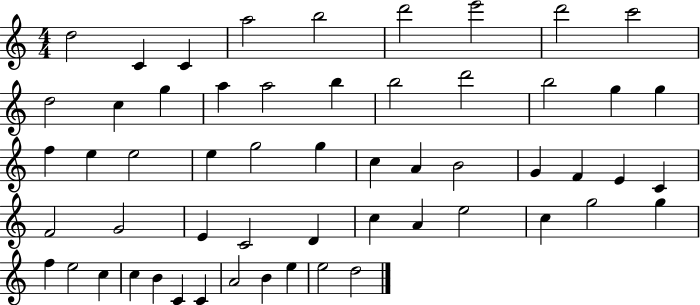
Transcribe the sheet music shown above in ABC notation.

X:1
T:
M:4/4
L:1/8
K:C
d4 C2 C2 | a4 b4 | d'4 e'4 | d'4 c'4 |
d4 c2 g2 | a2 a4 b2 | b4 d'4 | b4 g2 g2 |
f2 e2 e4 | e2 g4 g2 | c2 A2 B4 | G2 F2 E2 C2 |
F4 G4 | E2 C4 D2 | c2 A2 e4 | c2 g4 g2 |
f2 e4 c2 | c2 B2 C2 C2 | A4 B2 e2 | e4 d4 |]